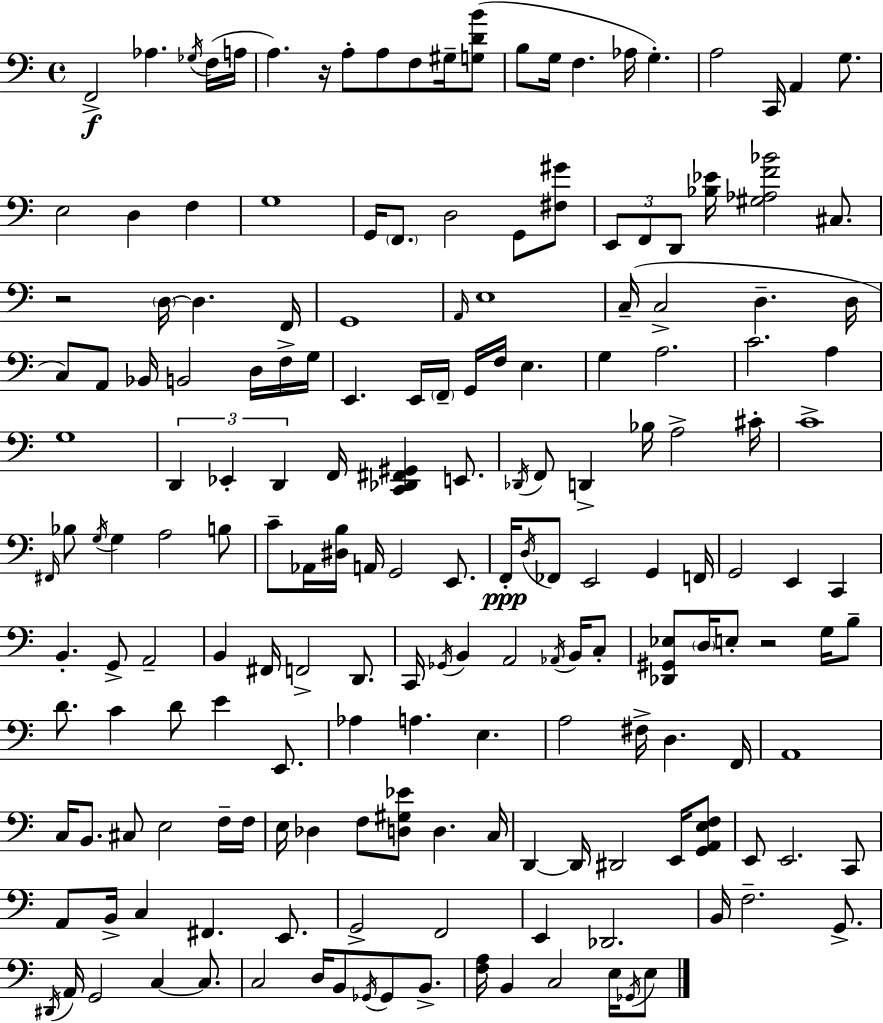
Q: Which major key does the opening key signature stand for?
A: C major